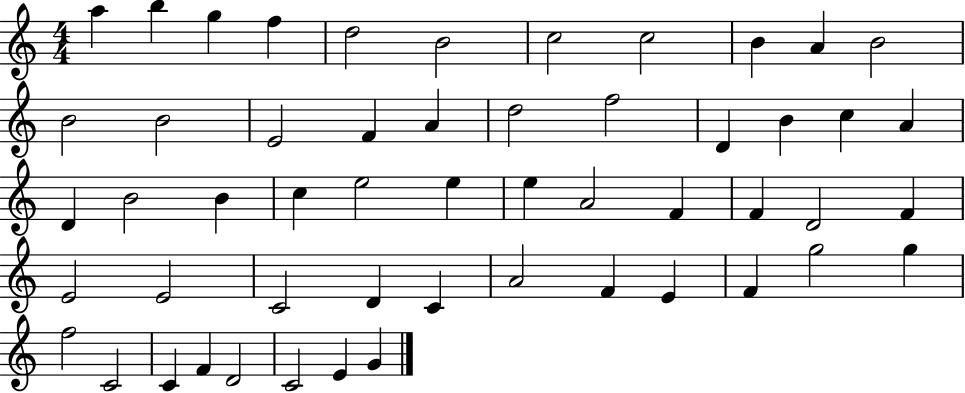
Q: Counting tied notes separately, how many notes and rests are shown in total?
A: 53